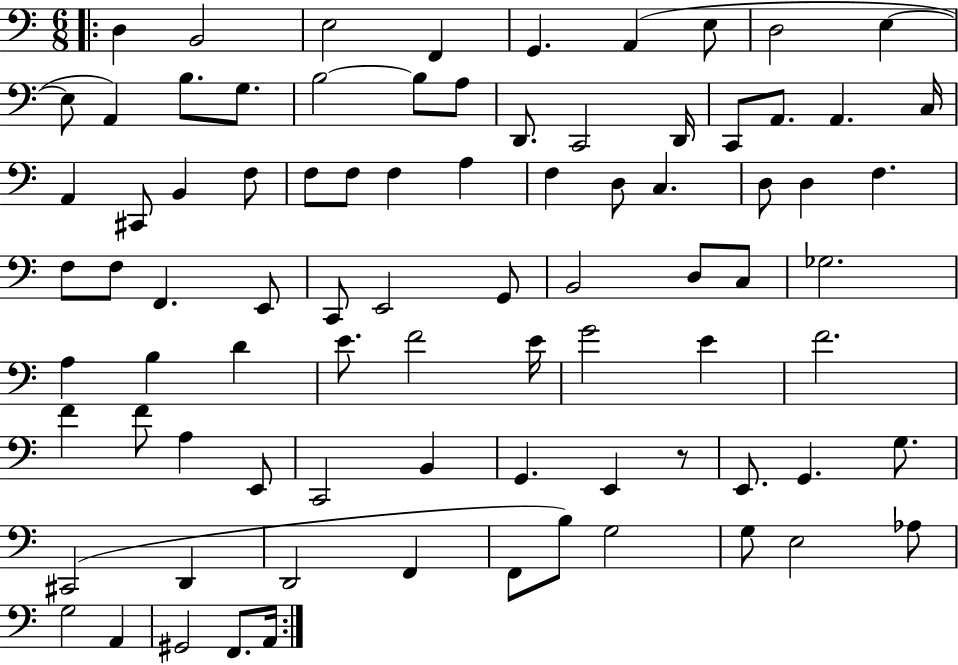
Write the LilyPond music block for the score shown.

{
  \clef bass
  \numericTimeSignature
  \time 6/8
  \key c \major
  \repeat volta 2 { \bar ".|:" d4 b,2 | e2 f,4 | g,4. a,4( e8 | d2 e4~ | \break e8 a,4) b8. g8. | b2~ b8 a8 | d,8. c,2 d,16 | c,8 a,8. a,4. c16 | \break a,4 cis,8 b,4 f8 | f8 f8 f4 a4 | f4 d8 c4. | d8 d4 f4. | \break f8 f8 f,4. e,8 | c,8 e,2 g,8 | b,2 d8 c8 | ges2. | \break a4 b4 d'4 | e'8. f'2 e'16 | g'2 e'4 | f'2. | \break f'4 f'8 a4 e,8 | c,2 b,4 | g,4. e,4 r8 | e,8. g,4. g8. | \break cis,2( d,4 | d,2 f,4 | f,8 b8) g2 | g8 e2 aes8 | \break g2 a,4 | gis,2 f,8. a,16 | }
}